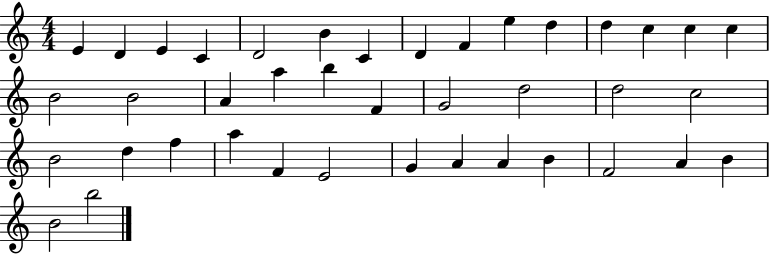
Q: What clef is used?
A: treble